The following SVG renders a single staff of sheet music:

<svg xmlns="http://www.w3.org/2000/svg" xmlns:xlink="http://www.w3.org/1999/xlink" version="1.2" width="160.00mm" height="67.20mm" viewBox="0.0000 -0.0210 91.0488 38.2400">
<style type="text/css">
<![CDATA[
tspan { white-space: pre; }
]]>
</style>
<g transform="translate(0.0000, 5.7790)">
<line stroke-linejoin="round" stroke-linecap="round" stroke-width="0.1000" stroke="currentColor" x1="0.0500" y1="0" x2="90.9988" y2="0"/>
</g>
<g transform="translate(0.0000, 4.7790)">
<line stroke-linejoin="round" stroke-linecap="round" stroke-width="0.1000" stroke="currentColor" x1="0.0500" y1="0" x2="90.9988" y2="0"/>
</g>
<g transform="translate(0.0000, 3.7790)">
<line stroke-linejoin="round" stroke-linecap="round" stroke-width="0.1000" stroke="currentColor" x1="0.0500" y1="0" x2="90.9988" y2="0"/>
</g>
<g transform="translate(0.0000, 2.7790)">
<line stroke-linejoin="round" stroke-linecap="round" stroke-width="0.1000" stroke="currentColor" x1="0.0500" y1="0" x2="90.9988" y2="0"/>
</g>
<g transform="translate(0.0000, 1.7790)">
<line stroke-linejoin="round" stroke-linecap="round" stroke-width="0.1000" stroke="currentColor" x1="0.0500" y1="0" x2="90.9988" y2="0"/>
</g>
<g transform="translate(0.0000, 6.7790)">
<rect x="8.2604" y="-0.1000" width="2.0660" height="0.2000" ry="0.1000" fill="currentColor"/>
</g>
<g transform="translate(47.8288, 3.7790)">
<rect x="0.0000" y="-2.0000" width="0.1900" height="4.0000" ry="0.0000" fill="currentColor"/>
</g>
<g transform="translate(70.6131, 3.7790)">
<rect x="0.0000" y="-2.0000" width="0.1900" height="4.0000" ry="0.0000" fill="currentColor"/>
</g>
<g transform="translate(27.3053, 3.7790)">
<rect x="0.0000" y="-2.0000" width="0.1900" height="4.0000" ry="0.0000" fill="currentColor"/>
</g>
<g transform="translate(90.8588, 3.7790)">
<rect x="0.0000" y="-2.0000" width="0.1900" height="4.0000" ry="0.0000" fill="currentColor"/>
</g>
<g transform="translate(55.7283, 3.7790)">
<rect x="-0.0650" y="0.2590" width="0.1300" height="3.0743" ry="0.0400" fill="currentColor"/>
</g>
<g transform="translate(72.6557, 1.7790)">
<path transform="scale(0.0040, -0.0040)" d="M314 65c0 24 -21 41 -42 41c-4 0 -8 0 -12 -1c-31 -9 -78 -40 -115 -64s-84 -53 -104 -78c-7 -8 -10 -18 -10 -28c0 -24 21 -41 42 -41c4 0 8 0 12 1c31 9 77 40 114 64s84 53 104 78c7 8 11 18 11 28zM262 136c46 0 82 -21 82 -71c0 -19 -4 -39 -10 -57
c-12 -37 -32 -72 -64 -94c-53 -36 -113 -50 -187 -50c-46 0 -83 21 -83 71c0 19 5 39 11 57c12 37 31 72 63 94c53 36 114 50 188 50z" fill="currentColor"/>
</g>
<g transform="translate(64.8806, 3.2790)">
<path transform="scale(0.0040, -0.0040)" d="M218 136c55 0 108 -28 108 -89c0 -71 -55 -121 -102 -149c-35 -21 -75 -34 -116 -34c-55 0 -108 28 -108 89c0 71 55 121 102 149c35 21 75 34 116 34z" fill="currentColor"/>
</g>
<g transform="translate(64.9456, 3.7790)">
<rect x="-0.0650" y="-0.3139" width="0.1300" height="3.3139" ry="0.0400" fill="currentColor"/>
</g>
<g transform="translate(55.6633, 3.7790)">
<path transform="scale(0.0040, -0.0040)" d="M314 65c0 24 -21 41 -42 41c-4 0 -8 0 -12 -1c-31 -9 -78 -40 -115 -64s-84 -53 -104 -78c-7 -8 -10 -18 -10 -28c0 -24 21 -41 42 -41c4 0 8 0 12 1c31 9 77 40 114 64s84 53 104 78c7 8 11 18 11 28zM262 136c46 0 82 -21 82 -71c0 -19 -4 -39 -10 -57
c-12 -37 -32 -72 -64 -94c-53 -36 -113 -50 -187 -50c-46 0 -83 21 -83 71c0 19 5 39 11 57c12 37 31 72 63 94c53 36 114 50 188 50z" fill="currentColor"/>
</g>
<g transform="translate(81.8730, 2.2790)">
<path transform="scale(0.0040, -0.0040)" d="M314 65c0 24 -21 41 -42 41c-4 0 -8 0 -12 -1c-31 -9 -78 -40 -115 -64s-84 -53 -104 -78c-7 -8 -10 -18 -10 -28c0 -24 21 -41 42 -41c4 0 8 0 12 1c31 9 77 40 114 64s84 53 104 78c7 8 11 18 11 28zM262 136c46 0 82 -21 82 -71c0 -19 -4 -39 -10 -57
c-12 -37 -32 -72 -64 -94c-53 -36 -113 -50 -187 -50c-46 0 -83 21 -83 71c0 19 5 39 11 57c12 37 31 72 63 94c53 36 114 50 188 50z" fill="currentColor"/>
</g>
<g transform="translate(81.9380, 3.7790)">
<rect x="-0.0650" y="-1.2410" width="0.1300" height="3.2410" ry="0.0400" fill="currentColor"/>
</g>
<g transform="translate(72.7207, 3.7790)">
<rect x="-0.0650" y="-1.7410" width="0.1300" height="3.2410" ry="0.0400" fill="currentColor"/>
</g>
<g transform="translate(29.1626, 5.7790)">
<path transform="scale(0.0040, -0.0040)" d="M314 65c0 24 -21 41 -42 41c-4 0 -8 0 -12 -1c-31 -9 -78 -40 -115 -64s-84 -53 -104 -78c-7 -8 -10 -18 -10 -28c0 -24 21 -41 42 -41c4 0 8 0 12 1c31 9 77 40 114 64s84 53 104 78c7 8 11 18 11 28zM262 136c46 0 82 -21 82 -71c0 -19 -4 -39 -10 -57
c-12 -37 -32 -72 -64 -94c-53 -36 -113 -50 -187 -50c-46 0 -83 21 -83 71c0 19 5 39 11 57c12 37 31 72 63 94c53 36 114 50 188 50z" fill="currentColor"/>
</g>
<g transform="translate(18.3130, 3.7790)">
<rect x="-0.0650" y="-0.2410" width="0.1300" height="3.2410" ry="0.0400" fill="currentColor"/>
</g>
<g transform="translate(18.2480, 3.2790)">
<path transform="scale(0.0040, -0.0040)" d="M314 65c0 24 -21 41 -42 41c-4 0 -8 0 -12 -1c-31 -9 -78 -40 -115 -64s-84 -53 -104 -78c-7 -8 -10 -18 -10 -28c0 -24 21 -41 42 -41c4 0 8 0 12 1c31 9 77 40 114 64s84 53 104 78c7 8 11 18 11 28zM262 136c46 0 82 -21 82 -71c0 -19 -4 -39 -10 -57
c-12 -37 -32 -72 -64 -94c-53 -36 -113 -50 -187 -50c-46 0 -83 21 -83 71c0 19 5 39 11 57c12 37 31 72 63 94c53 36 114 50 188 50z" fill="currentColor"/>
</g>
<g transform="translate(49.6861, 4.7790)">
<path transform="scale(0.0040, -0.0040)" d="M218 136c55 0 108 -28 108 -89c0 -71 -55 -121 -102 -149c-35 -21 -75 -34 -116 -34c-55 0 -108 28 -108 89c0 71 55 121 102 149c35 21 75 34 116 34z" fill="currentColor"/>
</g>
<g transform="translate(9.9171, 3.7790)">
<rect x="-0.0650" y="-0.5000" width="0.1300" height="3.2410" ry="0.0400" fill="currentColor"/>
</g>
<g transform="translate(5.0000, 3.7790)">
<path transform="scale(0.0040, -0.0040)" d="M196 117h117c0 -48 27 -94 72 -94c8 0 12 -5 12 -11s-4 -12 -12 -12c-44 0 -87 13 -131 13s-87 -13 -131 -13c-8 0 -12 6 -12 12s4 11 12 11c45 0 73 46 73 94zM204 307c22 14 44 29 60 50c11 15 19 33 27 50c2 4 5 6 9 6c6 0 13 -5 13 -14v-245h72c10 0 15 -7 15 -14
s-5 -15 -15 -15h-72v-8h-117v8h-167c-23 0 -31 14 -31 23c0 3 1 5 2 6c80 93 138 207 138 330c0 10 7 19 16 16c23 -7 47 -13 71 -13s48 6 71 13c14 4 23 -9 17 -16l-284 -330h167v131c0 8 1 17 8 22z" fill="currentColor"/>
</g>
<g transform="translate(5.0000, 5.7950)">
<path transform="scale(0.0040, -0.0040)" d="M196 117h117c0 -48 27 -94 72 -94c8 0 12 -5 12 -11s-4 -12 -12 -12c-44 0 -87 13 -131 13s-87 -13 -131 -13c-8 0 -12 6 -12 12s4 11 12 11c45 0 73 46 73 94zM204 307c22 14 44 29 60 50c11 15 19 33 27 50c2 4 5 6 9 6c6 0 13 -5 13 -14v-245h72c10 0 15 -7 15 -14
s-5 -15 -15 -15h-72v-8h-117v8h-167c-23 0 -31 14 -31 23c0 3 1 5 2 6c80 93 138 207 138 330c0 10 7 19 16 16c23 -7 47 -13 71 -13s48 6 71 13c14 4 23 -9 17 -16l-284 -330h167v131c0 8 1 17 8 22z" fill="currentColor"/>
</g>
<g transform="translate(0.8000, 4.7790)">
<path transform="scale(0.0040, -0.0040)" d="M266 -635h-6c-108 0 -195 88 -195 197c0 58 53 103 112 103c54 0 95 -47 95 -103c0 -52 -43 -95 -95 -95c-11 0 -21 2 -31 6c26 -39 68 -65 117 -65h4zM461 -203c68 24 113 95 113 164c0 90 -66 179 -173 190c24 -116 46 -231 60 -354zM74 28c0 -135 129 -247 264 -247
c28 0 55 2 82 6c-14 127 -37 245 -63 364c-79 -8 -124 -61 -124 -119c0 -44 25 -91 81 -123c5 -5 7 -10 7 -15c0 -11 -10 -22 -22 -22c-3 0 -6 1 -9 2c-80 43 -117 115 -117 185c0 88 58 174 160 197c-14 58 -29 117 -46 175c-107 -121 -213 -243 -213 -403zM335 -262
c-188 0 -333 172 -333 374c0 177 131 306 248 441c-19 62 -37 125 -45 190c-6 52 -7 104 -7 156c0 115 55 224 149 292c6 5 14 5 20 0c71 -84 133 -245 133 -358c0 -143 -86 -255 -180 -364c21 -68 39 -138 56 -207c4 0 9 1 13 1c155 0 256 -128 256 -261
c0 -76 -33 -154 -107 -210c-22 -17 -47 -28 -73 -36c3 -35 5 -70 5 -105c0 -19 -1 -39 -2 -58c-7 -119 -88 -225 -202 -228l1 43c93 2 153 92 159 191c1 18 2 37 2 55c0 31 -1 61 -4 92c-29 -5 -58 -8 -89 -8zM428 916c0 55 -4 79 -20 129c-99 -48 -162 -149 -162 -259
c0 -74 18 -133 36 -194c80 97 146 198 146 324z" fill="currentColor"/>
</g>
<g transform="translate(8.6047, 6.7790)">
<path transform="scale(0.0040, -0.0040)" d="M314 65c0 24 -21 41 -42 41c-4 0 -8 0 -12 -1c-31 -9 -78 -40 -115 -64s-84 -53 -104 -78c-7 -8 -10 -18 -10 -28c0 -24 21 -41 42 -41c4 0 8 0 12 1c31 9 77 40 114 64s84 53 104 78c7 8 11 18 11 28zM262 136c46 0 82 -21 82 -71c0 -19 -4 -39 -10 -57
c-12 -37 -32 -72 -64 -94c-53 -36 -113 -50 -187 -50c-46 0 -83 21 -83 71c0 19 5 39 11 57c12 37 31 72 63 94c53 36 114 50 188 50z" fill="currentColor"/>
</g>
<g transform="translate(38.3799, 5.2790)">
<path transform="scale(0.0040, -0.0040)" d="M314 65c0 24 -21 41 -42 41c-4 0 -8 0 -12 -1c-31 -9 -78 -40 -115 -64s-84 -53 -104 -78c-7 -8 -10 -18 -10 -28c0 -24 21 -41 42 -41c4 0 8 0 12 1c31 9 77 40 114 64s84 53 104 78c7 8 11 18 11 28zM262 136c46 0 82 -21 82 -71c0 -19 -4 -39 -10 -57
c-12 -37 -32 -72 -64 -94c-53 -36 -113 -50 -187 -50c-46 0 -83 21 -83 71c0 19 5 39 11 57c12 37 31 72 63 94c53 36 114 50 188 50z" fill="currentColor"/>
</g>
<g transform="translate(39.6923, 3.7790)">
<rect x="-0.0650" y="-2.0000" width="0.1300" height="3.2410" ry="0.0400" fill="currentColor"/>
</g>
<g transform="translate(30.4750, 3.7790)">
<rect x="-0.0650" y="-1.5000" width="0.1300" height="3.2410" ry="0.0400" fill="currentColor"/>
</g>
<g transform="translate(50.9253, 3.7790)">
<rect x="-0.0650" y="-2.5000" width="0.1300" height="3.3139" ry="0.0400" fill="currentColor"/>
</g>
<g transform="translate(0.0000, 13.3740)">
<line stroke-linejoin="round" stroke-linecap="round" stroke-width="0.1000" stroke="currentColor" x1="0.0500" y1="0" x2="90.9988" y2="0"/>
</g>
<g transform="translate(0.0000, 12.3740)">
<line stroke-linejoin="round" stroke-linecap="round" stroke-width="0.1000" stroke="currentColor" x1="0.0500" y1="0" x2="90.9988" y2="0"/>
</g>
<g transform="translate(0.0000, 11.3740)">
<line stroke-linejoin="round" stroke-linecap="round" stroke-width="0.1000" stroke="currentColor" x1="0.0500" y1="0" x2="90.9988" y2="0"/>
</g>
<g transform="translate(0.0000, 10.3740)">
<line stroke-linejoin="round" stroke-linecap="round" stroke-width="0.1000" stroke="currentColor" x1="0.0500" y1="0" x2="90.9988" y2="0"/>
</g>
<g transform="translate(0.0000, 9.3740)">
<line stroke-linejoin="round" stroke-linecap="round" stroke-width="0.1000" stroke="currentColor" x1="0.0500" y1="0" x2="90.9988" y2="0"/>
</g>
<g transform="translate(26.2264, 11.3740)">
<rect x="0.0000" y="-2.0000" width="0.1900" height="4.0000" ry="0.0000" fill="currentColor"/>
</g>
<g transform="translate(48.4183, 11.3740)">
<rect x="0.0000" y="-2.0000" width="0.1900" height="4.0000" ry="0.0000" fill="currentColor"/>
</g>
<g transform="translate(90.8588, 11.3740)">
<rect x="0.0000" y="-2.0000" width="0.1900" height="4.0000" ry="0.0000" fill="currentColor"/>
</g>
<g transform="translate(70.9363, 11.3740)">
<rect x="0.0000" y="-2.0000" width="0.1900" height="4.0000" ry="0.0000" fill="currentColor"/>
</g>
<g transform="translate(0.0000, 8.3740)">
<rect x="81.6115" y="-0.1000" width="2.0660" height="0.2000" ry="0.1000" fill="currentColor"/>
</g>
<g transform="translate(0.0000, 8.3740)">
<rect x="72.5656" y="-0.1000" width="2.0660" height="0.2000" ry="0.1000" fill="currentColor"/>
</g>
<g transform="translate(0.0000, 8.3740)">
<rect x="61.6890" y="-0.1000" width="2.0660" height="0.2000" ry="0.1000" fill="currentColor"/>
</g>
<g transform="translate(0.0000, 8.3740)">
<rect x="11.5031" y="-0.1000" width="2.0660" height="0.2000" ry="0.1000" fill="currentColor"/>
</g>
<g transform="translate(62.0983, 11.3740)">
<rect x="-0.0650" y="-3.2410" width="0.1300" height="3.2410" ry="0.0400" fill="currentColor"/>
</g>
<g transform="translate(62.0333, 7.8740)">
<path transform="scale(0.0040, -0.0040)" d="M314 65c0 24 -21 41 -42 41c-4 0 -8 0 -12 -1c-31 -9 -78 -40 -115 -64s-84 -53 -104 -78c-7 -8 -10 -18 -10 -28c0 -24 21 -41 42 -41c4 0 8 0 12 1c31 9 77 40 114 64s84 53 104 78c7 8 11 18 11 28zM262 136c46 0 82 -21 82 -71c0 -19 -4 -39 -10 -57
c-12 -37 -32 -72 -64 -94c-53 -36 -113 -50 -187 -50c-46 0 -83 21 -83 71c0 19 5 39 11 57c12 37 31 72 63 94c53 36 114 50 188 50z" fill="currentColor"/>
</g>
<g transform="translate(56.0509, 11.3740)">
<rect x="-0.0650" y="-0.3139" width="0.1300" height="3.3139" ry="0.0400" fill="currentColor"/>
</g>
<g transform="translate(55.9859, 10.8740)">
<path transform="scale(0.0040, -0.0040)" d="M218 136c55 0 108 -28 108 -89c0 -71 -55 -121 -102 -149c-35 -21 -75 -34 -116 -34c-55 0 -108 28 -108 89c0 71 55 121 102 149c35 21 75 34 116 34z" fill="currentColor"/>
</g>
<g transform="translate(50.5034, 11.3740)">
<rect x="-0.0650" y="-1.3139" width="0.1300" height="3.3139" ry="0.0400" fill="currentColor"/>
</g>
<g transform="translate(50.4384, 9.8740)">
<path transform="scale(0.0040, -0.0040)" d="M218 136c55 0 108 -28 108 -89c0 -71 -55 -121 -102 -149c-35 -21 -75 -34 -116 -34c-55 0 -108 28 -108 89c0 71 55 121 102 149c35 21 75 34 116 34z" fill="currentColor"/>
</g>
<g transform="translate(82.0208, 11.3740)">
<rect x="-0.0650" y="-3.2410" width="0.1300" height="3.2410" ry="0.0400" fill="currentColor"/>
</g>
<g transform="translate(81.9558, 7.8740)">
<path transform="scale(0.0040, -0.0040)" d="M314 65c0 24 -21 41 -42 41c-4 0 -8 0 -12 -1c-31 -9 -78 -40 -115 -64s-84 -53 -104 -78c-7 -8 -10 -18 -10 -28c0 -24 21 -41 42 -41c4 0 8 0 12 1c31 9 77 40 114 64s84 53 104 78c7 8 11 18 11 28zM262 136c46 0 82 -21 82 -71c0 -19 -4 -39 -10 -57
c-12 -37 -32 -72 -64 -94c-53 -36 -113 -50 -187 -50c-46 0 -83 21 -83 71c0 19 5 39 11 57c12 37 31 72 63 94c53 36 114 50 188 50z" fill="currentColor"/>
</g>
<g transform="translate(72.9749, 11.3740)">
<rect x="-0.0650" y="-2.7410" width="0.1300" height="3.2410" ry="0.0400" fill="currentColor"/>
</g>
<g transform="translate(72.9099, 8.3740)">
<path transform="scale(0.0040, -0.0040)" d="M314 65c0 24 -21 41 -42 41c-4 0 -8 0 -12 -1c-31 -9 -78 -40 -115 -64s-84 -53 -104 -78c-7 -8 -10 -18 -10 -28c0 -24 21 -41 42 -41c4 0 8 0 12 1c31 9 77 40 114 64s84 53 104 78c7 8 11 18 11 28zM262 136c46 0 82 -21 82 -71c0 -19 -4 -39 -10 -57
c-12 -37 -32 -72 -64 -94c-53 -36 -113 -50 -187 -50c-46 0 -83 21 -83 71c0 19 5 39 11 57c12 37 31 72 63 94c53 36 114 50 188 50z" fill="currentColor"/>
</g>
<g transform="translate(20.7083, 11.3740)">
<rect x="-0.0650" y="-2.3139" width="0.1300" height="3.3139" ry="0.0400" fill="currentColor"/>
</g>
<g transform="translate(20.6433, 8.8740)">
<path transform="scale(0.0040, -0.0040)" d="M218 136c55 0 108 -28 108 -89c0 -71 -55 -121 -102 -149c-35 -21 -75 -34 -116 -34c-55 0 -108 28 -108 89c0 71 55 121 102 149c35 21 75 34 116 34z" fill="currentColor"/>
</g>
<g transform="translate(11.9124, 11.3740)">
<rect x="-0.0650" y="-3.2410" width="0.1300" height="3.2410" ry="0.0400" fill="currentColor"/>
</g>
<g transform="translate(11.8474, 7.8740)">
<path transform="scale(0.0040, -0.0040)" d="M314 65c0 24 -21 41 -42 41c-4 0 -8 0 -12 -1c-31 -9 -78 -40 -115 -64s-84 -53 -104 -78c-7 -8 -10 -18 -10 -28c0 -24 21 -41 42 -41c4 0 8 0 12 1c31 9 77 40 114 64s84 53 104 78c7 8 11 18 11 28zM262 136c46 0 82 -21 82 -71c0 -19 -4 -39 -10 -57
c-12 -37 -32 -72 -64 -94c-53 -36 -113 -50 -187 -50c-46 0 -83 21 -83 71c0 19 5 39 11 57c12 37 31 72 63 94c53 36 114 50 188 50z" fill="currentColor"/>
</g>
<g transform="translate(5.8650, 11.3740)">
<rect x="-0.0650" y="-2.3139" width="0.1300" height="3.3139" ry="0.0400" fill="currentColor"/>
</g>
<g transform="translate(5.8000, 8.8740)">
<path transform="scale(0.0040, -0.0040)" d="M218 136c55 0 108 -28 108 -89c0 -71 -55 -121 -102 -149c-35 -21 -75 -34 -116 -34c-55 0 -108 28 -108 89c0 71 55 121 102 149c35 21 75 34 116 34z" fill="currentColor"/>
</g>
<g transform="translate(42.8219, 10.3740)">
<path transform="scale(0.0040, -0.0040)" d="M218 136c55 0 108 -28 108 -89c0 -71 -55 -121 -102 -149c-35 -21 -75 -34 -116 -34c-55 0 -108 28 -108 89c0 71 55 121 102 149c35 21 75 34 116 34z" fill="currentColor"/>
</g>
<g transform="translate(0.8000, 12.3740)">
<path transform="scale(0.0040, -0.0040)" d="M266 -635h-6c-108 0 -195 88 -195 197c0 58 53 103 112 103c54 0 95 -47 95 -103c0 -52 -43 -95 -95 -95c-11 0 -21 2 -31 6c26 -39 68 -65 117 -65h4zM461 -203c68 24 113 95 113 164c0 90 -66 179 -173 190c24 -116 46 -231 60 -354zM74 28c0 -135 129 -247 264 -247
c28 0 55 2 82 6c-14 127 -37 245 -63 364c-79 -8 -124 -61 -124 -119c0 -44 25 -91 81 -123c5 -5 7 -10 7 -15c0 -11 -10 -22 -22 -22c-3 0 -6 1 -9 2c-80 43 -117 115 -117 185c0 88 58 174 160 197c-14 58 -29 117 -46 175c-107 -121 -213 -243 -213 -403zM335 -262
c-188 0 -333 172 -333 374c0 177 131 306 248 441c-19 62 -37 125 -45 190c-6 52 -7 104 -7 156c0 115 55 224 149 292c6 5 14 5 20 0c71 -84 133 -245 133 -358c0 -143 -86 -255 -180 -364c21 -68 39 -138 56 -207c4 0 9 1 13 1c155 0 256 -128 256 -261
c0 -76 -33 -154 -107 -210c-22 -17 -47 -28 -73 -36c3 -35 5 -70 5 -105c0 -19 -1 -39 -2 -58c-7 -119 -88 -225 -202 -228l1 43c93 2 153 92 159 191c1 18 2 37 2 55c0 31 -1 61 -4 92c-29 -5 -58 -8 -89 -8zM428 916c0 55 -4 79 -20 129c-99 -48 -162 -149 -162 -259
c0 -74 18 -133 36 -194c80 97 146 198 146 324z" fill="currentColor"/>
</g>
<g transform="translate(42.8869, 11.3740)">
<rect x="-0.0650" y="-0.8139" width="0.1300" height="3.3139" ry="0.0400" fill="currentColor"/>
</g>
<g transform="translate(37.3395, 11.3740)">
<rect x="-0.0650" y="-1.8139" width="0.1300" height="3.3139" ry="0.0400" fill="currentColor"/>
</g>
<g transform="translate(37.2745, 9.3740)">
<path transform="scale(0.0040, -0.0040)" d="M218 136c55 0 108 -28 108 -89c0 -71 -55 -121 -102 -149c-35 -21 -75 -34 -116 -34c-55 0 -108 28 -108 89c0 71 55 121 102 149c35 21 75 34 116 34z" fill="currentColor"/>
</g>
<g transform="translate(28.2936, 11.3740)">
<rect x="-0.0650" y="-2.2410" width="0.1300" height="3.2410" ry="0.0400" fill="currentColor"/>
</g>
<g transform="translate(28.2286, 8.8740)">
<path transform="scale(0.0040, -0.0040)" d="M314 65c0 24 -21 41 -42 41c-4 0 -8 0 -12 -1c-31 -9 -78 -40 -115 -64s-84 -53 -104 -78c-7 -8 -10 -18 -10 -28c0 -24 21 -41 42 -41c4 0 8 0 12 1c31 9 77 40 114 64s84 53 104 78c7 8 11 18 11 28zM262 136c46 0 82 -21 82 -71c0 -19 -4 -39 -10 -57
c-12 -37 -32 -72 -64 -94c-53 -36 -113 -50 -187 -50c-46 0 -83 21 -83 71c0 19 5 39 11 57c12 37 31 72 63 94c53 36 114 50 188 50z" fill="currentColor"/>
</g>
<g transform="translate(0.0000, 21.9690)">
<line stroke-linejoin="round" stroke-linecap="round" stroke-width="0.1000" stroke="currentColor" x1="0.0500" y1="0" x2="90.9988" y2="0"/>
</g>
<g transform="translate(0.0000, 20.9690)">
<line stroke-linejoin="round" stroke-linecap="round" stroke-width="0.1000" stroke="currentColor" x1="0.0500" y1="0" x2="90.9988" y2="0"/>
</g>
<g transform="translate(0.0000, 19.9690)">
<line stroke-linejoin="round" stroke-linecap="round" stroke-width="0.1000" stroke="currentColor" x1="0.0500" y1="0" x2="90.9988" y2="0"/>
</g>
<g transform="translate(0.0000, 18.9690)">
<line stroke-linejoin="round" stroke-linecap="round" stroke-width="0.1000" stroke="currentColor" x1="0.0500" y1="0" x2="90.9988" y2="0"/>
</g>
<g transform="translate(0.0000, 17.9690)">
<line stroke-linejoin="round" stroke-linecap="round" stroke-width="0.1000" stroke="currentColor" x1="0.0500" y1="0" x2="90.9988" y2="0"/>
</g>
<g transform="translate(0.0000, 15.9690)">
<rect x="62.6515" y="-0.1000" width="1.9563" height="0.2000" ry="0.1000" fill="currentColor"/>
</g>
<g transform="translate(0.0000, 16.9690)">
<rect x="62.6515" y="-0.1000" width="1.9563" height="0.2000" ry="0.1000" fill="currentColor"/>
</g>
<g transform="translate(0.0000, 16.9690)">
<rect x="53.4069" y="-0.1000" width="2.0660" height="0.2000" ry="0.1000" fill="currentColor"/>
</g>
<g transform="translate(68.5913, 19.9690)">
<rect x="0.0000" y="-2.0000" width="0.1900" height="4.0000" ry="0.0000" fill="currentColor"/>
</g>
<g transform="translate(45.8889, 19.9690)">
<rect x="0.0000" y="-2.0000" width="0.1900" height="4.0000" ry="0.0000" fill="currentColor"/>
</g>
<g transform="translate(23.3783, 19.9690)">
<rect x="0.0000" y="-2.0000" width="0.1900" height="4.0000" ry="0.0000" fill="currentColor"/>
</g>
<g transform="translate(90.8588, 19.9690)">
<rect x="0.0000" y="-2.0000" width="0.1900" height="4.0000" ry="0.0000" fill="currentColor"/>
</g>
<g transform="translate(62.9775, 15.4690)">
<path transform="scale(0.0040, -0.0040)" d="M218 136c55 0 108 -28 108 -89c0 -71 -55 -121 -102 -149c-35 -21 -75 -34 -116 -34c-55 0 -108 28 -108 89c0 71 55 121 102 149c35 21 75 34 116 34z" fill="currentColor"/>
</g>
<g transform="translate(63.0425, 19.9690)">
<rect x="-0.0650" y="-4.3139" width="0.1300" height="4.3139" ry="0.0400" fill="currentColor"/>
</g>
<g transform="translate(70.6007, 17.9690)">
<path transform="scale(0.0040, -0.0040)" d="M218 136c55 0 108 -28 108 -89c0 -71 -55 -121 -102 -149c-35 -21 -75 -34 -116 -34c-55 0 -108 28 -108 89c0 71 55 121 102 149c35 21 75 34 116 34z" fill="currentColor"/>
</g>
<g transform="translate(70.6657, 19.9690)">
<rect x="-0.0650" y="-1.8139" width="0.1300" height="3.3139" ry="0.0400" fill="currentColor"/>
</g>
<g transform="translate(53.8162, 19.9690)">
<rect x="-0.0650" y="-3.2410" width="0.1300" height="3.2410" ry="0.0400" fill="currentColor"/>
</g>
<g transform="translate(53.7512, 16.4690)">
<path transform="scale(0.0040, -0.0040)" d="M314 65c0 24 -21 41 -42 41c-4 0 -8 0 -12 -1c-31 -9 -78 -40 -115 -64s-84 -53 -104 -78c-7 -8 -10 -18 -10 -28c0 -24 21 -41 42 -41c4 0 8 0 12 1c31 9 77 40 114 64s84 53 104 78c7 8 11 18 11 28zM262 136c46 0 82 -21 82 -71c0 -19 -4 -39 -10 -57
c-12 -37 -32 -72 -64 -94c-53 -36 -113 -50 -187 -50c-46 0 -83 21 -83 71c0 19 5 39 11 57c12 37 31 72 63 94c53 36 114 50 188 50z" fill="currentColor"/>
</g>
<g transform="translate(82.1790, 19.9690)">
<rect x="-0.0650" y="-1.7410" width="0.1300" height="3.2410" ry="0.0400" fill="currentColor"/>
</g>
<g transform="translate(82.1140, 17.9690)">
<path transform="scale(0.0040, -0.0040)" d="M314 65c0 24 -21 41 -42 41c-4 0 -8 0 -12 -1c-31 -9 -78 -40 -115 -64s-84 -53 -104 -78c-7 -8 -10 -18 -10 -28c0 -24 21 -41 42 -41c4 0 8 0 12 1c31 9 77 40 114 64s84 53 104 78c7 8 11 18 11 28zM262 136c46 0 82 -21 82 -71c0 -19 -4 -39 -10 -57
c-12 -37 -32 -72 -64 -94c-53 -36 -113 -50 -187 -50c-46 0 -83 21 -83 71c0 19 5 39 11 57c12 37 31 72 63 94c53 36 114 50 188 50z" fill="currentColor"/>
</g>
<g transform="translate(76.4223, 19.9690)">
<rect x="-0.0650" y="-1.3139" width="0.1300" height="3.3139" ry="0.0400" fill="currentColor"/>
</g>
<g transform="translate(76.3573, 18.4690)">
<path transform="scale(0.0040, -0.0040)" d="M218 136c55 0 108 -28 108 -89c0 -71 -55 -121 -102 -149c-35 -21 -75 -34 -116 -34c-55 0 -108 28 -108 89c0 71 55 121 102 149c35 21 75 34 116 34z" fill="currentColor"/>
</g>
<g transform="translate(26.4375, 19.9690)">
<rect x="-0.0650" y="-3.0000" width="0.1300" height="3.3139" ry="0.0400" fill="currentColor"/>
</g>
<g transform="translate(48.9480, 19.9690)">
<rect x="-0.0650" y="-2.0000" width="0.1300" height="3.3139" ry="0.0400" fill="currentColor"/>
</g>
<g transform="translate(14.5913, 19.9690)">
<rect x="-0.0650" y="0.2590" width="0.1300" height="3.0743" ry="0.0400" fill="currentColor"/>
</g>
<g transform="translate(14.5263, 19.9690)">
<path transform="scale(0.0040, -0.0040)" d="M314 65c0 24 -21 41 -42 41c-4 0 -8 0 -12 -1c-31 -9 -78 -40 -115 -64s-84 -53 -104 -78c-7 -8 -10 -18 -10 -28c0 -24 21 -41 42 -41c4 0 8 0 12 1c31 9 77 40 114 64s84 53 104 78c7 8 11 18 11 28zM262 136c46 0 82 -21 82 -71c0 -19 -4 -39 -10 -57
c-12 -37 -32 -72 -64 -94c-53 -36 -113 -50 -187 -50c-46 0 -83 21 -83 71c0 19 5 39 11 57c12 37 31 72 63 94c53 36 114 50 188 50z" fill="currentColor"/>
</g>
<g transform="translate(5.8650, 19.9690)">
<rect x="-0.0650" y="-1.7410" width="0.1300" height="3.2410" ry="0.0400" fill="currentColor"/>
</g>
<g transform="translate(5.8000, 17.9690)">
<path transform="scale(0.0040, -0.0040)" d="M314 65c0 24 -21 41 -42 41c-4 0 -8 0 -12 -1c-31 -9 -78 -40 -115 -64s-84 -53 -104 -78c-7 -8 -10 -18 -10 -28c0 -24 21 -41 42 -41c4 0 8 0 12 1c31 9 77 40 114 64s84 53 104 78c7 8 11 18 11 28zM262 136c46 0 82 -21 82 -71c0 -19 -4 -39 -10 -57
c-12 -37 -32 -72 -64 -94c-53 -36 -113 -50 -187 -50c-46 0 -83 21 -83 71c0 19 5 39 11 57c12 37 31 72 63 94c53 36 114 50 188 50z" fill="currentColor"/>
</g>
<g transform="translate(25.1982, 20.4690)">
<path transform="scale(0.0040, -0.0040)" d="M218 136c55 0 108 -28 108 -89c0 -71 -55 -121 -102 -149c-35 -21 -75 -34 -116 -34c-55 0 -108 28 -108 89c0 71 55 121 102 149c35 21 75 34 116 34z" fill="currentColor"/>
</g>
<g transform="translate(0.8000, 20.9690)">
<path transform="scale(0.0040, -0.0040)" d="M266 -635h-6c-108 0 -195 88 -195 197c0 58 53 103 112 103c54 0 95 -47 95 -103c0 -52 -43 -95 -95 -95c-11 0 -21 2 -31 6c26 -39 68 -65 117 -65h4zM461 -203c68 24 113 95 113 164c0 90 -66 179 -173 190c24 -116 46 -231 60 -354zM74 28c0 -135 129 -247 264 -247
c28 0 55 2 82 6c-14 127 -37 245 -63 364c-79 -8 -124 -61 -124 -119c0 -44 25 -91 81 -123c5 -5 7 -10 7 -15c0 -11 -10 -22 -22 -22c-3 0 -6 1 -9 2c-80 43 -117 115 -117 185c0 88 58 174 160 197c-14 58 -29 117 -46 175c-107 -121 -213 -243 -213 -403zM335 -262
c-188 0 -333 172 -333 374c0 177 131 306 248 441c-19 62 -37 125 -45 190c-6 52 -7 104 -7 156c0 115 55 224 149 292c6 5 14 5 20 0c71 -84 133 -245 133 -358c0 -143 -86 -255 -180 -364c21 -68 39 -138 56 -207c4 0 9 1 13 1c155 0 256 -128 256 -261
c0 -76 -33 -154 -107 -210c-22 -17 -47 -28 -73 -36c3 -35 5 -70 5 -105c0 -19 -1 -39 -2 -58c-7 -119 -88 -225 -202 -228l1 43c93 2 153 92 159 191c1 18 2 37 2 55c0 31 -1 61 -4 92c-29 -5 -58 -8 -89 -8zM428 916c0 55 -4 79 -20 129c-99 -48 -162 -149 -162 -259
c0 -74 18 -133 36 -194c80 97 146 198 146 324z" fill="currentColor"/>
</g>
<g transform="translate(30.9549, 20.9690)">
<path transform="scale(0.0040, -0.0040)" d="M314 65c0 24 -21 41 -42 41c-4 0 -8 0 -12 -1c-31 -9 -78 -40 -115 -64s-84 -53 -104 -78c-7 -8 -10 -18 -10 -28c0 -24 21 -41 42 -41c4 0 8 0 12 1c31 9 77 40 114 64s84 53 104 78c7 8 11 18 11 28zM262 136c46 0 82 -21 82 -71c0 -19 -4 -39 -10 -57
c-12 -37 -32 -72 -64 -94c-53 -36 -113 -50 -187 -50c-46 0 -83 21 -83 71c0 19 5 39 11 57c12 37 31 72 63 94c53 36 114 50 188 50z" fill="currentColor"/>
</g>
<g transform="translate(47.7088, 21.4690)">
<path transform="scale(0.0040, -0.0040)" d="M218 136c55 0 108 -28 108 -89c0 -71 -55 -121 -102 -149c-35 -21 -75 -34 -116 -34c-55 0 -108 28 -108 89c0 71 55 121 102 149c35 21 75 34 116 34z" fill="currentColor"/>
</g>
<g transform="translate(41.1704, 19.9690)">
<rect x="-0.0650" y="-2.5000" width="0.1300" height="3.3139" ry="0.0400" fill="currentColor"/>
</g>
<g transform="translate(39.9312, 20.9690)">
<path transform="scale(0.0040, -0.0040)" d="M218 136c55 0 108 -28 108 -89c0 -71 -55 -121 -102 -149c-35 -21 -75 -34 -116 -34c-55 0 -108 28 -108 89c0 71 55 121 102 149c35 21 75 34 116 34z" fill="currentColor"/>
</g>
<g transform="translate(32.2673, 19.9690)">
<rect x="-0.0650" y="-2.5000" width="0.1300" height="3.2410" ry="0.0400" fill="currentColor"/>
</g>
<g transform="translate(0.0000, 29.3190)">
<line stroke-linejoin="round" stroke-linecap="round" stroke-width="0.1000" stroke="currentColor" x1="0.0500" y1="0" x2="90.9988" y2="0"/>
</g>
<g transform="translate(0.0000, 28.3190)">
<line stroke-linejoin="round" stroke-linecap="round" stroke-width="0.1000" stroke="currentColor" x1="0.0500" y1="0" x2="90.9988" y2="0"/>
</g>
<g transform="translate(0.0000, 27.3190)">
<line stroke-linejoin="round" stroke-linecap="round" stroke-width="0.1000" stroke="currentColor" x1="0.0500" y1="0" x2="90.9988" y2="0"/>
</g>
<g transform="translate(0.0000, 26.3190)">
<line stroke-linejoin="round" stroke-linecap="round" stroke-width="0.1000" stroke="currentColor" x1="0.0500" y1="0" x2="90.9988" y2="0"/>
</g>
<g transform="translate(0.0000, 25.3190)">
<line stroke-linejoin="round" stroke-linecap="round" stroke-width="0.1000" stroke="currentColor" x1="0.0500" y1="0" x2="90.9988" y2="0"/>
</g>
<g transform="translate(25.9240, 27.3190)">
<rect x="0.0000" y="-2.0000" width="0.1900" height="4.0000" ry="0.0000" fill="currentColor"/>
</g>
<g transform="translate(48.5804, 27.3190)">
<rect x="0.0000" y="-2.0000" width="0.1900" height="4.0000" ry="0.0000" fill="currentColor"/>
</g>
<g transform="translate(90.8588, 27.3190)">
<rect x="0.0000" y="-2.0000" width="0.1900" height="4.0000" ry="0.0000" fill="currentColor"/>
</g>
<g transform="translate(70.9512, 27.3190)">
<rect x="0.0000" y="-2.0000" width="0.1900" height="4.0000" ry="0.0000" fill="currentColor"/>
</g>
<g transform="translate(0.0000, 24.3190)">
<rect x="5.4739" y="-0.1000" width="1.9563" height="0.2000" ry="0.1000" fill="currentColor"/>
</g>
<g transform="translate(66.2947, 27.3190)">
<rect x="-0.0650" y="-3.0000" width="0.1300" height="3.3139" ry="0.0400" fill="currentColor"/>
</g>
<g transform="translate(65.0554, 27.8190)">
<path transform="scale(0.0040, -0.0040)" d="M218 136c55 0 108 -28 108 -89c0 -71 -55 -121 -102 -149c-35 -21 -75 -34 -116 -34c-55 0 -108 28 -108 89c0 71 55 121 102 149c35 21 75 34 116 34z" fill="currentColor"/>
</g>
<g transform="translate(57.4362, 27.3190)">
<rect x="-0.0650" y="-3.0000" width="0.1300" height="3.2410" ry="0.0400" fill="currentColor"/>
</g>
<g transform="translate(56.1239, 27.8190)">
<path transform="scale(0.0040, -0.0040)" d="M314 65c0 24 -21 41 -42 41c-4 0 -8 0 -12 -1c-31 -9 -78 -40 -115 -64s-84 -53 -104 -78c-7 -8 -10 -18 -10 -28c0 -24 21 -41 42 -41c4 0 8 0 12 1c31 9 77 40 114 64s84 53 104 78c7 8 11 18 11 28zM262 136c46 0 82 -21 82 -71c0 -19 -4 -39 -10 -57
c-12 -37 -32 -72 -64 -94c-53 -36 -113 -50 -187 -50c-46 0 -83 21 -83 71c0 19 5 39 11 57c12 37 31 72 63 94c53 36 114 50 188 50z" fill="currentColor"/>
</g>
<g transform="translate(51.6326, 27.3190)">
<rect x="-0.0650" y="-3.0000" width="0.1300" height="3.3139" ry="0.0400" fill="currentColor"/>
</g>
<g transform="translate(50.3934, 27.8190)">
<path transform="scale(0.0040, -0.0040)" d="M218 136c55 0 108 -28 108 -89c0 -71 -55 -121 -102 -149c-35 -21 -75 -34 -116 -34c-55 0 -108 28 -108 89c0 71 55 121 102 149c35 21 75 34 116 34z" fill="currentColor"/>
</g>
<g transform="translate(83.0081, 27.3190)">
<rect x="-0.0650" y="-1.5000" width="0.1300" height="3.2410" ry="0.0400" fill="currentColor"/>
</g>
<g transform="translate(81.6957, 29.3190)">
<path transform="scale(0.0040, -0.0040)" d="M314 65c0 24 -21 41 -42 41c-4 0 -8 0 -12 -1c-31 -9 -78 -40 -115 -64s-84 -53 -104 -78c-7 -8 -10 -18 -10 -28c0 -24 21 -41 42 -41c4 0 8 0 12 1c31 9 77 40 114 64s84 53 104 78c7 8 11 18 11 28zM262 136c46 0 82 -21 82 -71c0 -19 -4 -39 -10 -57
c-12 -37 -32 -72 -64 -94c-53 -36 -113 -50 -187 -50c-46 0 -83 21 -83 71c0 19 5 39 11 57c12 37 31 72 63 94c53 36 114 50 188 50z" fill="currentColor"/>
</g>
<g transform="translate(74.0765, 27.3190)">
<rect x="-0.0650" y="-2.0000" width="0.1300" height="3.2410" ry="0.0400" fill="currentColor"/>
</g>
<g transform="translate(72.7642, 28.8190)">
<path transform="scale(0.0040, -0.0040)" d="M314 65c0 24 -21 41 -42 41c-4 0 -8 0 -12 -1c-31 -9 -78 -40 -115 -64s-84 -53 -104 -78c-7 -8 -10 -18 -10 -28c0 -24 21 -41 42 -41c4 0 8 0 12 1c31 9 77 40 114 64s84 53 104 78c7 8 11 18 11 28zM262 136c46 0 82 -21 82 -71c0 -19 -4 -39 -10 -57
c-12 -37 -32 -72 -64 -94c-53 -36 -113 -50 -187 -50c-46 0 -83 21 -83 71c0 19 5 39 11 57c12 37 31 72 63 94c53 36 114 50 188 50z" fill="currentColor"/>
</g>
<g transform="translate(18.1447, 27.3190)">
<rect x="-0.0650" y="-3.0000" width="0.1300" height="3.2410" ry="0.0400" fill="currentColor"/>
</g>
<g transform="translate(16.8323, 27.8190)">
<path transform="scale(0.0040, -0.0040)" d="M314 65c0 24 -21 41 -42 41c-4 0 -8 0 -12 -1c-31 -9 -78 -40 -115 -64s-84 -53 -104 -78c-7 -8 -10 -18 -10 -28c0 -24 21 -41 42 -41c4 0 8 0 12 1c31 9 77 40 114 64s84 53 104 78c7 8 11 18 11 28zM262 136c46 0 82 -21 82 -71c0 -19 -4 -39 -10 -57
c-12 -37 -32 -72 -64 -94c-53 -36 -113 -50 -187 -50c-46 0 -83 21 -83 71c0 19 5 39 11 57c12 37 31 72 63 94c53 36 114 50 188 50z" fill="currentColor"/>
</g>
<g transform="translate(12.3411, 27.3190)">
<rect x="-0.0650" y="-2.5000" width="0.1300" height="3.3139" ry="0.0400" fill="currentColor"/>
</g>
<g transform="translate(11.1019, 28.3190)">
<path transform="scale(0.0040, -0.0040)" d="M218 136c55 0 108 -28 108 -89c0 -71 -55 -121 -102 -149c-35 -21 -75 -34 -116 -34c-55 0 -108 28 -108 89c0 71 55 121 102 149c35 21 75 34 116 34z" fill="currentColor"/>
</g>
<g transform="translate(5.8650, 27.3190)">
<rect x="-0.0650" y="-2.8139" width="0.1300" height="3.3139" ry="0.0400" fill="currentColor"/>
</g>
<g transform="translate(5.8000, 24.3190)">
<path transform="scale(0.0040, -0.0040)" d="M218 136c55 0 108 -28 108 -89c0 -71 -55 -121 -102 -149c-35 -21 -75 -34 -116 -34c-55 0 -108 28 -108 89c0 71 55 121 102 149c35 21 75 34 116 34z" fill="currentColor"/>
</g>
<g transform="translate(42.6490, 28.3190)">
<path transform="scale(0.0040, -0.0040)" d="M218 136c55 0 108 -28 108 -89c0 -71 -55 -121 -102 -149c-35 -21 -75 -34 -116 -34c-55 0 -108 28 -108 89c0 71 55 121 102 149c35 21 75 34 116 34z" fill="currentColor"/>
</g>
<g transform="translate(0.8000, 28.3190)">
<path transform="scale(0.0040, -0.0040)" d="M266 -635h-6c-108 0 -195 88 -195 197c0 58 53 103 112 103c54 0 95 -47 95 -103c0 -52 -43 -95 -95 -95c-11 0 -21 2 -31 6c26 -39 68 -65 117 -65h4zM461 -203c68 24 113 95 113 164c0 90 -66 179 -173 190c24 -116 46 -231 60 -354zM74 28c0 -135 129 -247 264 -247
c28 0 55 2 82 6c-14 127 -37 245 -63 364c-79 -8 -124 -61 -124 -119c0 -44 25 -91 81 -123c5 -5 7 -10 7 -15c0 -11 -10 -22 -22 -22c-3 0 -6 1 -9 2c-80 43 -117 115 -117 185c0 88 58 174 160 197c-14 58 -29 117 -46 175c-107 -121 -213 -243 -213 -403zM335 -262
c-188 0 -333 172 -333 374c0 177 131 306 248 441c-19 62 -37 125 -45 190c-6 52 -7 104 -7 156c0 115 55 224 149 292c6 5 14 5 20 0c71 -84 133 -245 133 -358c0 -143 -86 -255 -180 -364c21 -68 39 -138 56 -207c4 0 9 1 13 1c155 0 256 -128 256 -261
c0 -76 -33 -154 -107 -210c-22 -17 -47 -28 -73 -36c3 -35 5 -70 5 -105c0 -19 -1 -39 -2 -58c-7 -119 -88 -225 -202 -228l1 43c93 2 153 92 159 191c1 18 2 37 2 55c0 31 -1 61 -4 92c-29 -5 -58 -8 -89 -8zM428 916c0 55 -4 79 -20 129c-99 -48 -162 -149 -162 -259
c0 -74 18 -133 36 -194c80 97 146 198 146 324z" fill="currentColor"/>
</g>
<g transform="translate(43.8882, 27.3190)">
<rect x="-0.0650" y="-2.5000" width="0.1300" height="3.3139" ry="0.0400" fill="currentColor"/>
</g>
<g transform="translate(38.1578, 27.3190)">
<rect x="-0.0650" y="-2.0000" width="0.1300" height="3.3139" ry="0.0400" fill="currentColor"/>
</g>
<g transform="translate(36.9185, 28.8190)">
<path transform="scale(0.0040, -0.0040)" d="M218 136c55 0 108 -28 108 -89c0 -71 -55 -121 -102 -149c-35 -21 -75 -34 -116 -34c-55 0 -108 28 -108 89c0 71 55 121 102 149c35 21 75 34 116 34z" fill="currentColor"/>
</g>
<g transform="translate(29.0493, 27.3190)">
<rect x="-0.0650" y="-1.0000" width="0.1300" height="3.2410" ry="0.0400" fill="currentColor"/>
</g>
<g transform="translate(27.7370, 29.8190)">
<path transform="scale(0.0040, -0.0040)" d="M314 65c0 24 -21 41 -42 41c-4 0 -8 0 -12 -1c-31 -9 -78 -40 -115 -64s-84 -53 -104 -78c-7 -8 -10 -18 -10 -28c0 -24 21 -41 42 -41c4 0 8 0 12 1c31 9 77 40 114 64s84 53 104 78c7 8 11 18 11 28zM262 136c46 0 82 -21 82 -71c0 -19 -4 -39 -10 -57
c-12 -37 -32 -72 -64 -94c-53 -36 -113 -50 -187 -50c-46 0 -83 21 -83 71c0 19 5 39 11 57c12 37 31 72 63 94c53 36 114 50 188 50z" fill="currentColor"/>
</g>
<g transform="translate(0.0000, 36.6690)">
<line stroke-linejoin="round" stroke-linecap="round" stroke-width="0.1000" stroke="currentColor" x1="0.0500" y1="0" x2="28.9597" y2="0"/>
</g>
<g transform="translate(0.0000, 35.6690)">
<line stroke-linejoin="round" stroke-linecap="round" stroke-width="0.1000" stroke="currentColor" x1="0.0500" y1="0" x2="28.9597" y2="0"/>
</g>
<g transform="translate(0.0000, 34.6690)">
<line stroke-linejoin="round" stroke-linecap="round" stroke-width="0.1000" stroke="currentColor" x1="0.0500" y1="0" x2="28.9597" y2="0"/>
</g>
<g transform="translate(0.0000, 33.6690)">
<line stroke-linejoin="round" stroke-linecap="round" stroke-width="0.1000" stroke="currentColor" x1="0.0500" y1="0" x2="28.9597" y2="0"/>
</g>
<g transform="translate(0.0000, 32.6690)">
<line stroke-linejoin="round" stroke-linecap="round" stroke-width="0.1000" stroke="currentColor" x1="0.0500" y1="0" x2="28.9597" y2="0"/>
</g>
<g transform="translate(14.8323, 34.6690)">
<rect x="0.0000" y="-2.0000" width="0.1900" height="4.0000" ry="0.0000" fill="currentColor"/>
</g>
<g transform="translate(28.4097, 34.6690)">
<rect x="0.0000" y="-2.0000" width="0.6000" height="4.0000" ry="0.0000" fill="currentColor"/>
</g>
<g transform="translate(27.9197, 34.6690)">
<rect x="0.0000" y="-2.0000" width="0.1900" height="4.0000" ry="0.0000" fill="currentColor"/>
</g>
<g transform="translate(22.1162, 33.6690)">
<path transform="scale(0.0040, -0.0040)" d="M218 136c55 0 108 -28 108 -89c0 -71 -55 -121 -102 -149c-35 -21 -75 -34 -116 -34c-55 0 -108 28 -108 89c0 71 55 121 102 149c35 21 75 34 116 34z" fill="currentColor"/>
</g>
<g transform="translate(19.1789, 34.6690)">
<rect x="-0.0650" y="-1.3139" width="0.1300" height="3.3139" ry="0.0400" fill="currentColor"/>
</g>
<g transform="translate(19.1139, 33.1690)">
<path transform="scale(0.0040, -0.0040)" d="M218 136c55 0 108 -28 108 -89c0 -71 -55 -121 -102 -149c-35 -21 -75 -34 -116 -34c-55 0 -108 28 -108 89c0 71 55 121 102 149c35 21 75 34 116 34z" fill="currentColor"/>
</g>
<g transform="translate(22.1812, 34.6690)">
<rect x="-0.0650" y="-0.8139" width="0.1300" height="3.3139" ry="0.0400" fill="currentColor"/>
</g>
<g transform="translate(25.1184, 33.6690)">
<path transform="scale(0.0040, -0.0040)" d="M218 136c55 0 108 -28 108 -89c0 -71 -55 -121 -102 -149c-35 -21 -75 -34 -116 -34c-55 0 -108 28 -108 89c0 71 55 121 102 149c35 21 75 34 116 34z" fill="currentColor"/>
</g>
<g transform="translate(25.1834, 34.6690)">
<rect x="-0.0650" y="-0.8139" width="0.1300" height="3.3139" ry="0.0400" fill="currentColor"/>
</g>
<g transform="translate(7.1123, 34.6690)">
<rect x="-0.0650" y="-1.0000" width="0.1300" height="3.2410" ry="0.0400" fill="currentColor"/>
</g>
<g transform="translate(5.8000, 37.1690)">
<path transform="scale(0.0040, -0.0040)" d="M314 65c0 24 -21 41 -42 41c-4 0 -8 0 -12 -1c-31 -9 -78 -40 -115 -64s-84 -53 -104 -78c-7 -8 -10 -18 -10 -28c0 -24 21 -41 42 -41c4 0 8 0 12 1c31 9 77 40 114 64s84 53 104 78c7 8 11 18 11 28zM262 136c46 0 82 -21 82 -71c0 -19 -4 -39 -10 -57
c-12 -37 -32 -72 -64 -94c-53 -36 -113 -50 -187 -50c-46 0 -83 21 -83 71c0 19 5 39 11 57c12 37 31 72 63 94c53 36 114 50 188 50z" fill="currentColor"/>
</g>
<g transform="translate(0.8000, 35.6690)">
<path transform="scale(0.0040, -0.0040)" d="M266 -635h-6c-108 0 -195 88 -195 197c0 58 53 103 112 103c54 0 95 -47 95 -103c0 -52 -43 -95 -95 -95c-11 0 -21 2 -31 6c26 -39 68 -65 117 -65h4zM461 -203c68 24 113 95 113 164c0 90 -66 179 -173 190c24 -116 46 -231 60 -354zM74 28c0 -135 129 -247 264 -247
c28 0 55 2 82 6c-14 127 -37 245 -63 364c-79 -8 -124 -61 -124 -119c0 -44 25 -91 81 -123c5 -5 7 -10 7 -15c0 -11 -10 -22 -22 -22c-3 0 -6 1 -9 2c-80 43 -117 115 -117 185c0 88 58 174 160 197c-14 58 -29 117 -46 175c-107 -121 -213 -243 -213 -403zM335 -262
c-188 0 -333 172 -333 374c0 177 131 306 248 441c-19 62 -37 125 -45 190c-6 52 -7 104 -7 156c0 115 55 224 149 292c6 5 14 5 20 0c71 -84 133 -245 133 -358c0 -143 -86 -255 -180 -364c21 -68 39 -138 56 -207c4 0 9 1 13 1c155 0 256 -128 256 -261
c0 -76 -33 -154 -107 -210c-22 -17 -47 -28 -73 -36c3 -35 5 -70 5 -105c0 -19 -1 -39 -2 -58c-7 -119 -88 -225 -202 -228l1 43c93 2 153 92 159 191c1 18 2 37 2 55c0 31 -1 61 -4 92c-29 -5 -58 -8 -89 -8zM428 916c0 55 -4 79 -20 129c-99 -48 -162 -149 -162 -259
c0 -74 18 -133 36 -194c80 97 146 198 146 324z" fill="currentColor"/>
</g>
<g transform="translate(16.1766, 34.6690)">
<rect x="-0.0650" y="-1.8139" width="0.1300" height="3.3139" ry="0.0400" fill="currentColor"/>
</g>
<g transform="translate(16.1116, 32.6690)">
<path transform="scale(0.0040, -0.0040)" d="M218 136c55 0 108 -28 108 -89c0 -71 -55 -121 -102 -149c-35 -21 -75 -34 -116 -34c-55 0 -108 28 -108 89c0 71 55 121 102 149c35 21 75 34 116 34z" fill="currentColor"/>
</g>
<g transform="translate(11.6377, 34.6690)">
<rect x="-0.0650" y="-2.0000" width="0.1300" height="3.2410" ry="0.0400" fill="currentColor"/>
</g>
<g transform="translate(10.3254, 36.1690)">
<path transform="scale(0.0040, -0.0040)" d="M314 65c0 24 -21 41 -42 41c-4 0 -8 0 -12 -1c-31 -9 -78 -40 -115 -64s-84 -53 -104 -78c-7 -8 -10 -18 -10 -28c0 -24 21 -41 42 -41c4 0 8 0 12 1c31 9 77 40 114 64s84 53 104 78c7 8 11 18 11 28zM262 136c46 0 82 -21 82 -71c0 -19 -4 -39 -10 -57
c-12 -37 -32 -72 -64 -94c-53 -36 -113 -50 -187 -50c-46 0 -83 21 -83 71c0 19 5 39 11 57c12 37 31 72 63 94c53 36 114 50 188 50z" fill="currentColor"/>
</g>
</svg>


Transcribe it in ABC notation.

X:1
T:
M:4/4
L:1/8
K:C
C4 c4 | E4 F4 | G2 B4 c2 | f4 e4 |
g2 b4 g2 | g4 f2 d2 | e2 c2 b4 | a4 b4 |
f4 B4 | A2 G4 G2 | F2 b4 d'2 | f2 e2 f4 |
a2 G2 A4 | D4 F2 G2 | A2 A4 A2 | F4 E4 |
D4 F4 | f2 e2 d2 d2 |]